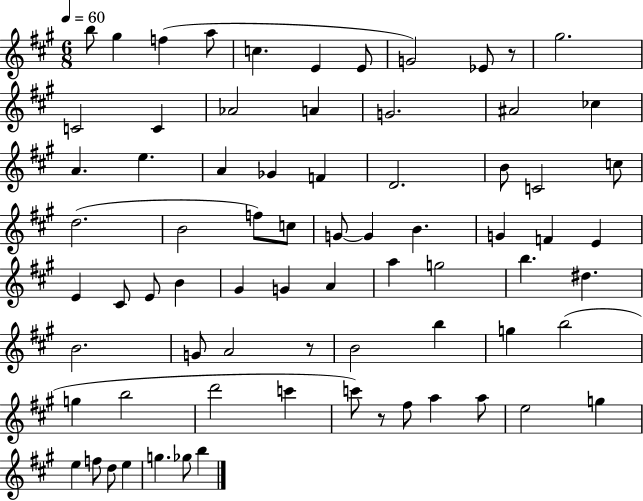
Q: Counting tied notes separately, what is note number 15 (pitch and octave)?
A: G4